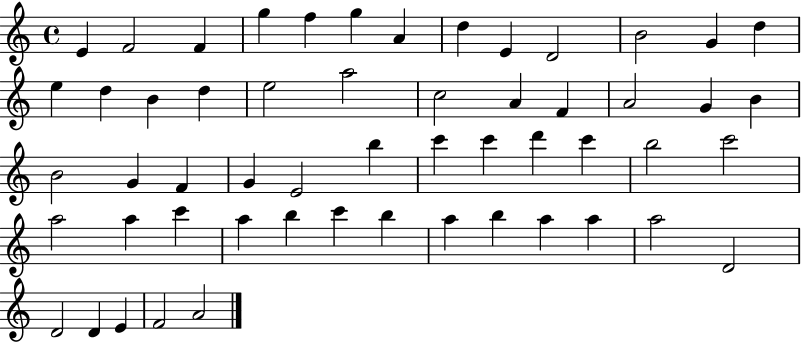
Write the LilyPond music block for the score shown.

{
  \clef treble
  \time 4/4
  \defaultTimeSignature
  \key c \major
  e'4 f'2 f'4 | g''4 f''4 g''4 a'4 | d''4 e'4 d'2 | b'2 g'4 d''4 | \break e''4 d''4 b'4 d''4 | e''2 a''2 | c''2 a'4 f'4 | a'2 g'4 b'4 | \break b'2 g'4 f'4 | g'4 e'2 b''4 | c'''4 c'''4 d'''4 c'''4 | b''2 c'''2 | \break a''2 a''4 c'''4 | a''4 b''4 c'''4 b''4 | a''4 b''4 a''4 a''4 | a''2 d'2 | \break d'2 d'4 e'4 | f'2 a'2 | \bar "|."
}